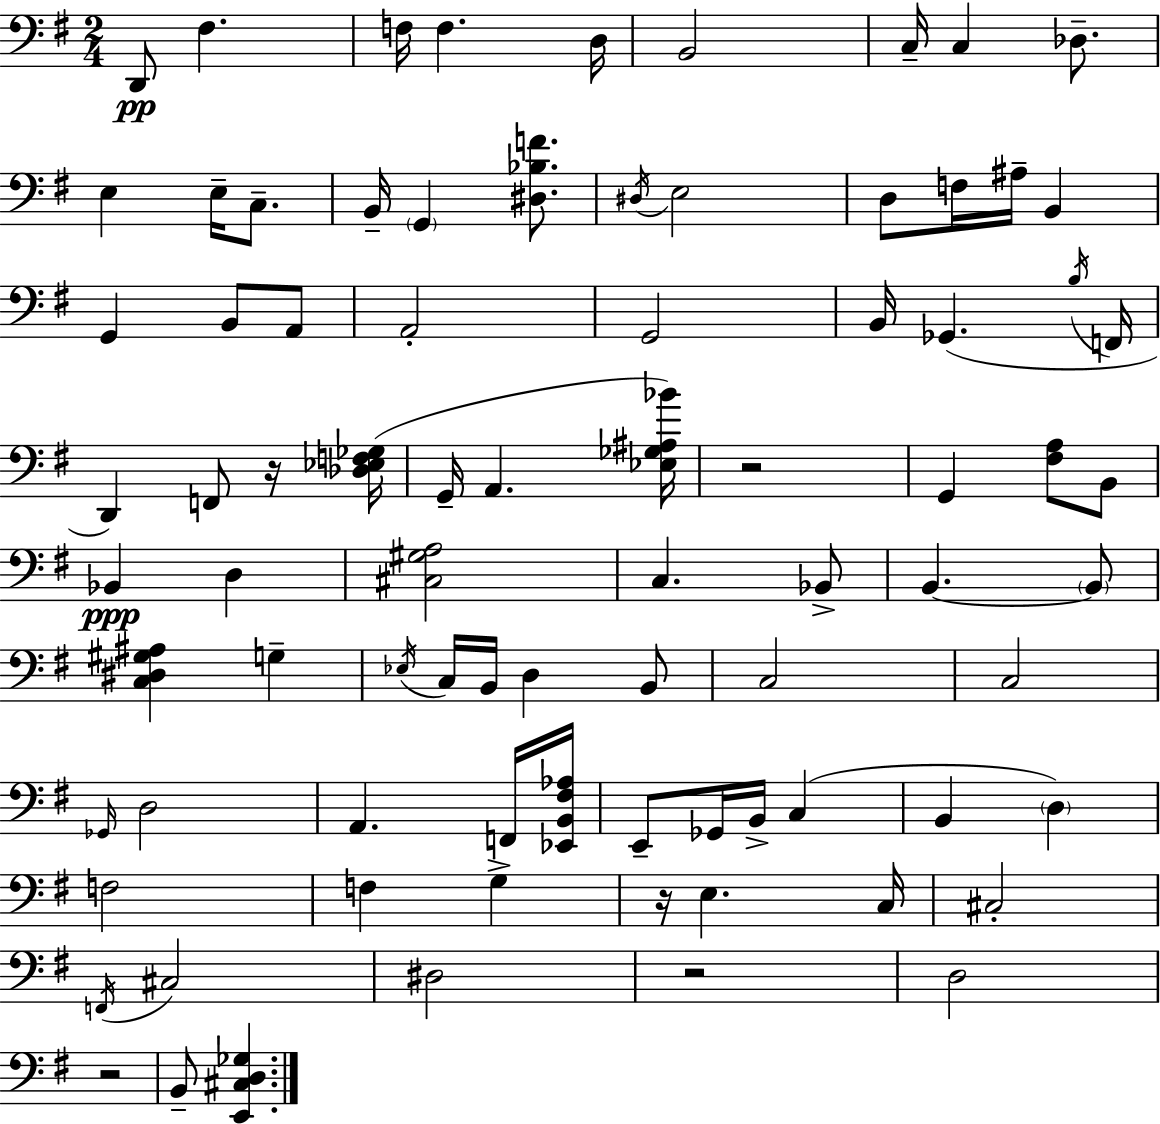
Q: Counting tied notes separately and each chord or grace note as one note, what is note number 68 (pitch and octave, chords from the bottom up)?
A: F3